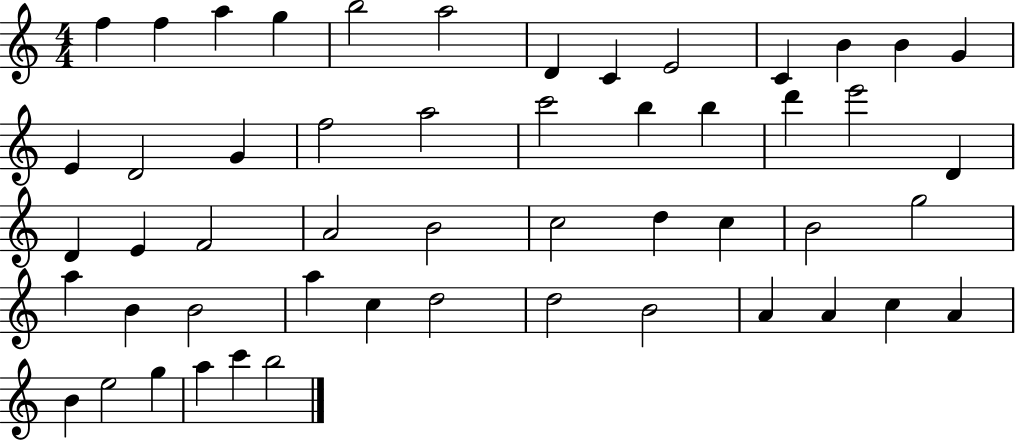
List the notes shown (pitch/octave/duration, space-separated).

F5/q F5/q A5/q G5/q B5/h A5/h D4/q C4/q E4/h C4/q B4/q B4/q G4/q E4/q D4/h G4/q F5/h A5/h C6/h B5/q B5/q D6/q E6/h D4/q D4/q E4/q F4/h A4/h B4/h C5/h D5/q C5/q B4/h G5/h A5/q B4/q B4/h A5/q C5/q D5/h D5/h B4/h A4/q A4/q C5/q A4/q B4/q E5/h G5/q A5/q C6/q B5/h